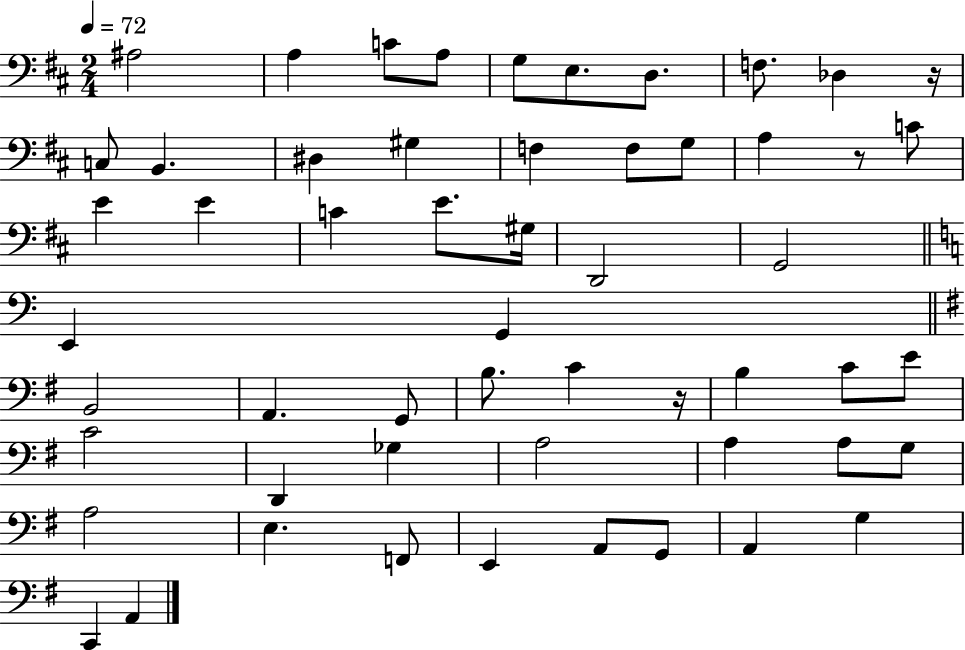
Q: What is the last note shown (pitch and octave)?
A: A2